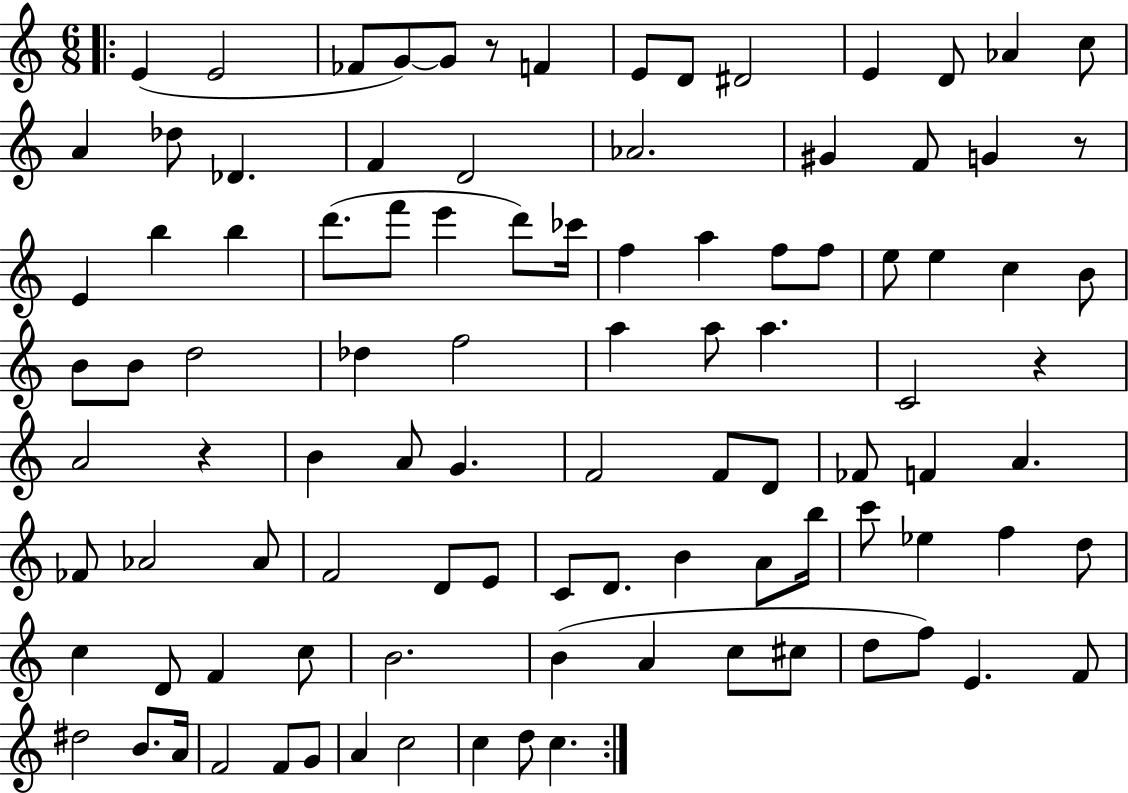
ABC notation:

X:1
T:
M:6/8
L:1/8
K:C
|: (E2 E4 | _F G-) G z =F2 | E D ^D4 | E2 D _A2 c |
A2 _d _D3 | F2 D4 | _A6 | ^G2 F =G2 z |
E2 b2 b2 | (d'3/2 f' e'2 d') _c'/2 | f2 a2 f f | e e2 c2 B |
B B d4 | _d2 f4 | a2 a a3 | C4 z2 |
A4 z2 | B2 A G3 | F4 F D | _F =F2 A3 |
_F _A4 _A | F4 D E | C D3/2 B2 A b/2 | c' _e2 f2 d |
c2 D F2 c | B6 | (B2 A2 c ^c | d f) E3 F |
^d4 B3/2 A/2 | F4 F G | A2 c4 | c2 d c3 :|